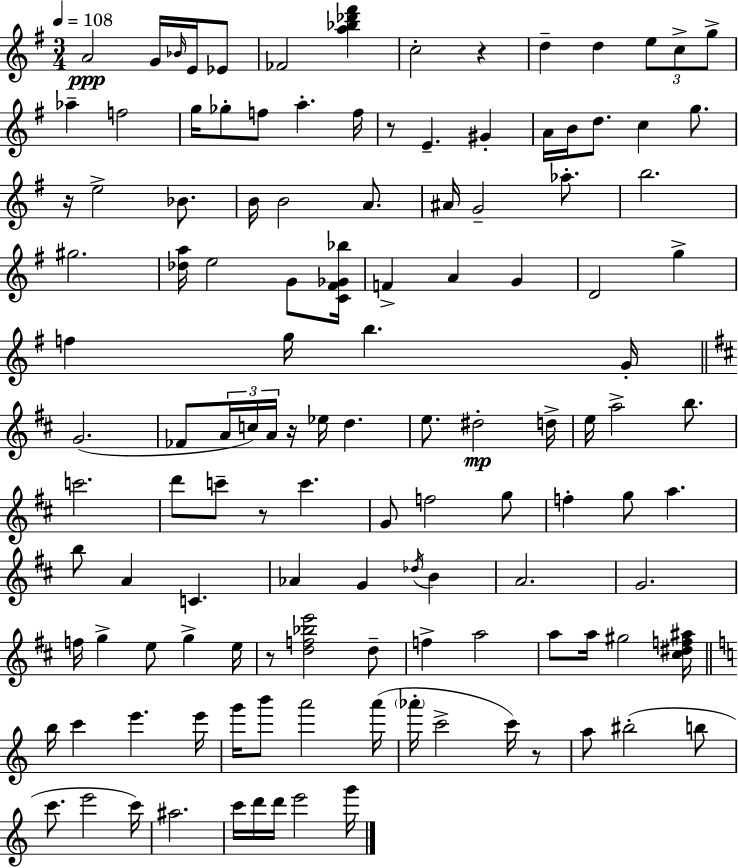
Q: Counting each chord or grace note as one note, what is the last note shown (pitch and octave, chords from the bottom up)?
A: G6